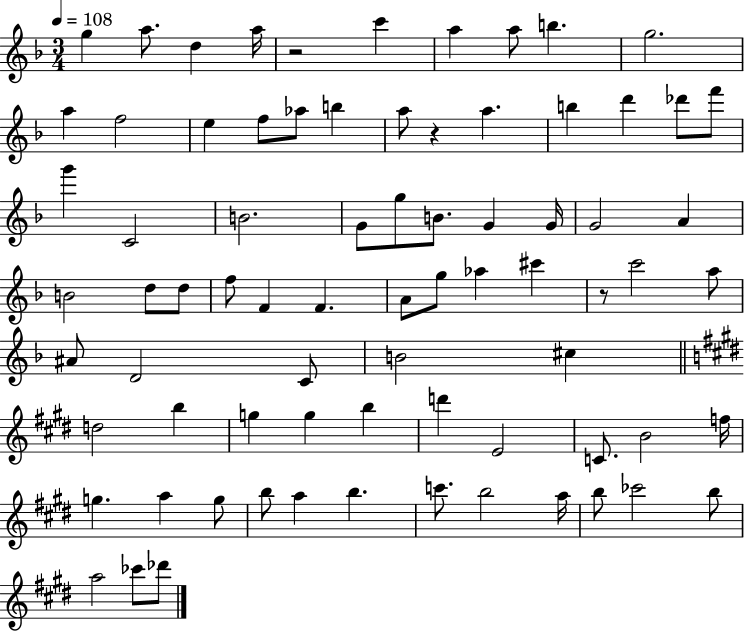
{
  \clef treble
  \numericTimeSignature
  \time 3/4
  \key f \major
  \tempo 4 = 108
  g''4 a''8. d''4 a''16 | r2 c'''4 | a''4 a''8 b''4. | g''2. | \break a''4 f''2 | e''4 f''8 aes''8 b''4 | a''8 r4 a''4. | b''4 d'''4 des'''8 f'''8 | \break g'''4 c'2 | b'2. | g'8 g''8 b'8. g'4 g'16 | g'2 a'4 | \break b'2 d''8 d''8 | f''8 f'4 f'4. | a'8 g''8 aes''4 cis'''4 | r8 c'''2 a''8 | \break ais'8 d'2 c'8 | b'2 cis''4 | \bar "||" \break \key e \major d''2 b''4 | g''4 g''4 b''4 | d'''4 e'2 | c'8. b'2 f''16 | \break g''4. a''4 g''8 | b''8 a''4 b''4. | c'''8. b''2 a''16 | b''8 ces'''2 b''8 | \break a''2 ces'''8 des'''8 | \bar "|."
}